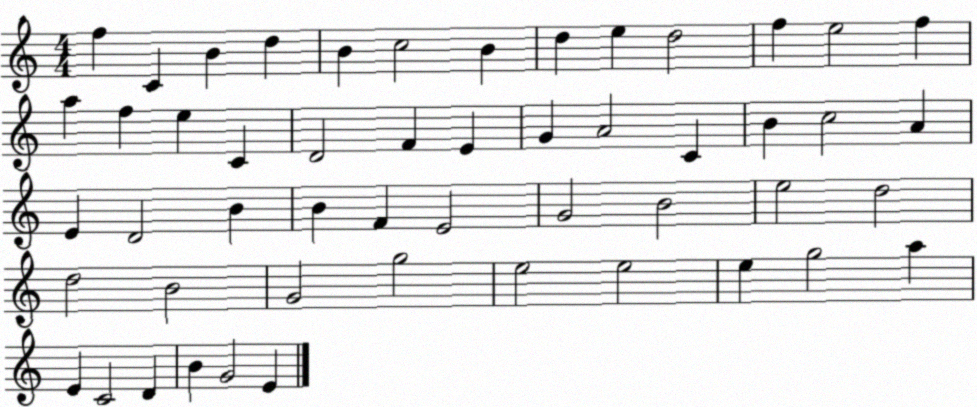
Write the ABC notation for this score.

X:1
T:
M:4/4
L:1/8
K:C
f2 C2 B2 d2 | B2 c4 B2 | d2 e2 d4 | f2 e4 f2 |
a2 f2 e2 C2 | D4 F2 E2 | G2 A4 C2 | B2 c4 A2 |
E2 D4 B2 | B2 F2 E4 | G4 B4 | e4 d4 |
d4 B4 | G4 g4 | e4 e4 | e2 g4 a2 |
E2 C4 D2 | B2 G4 E2 |]